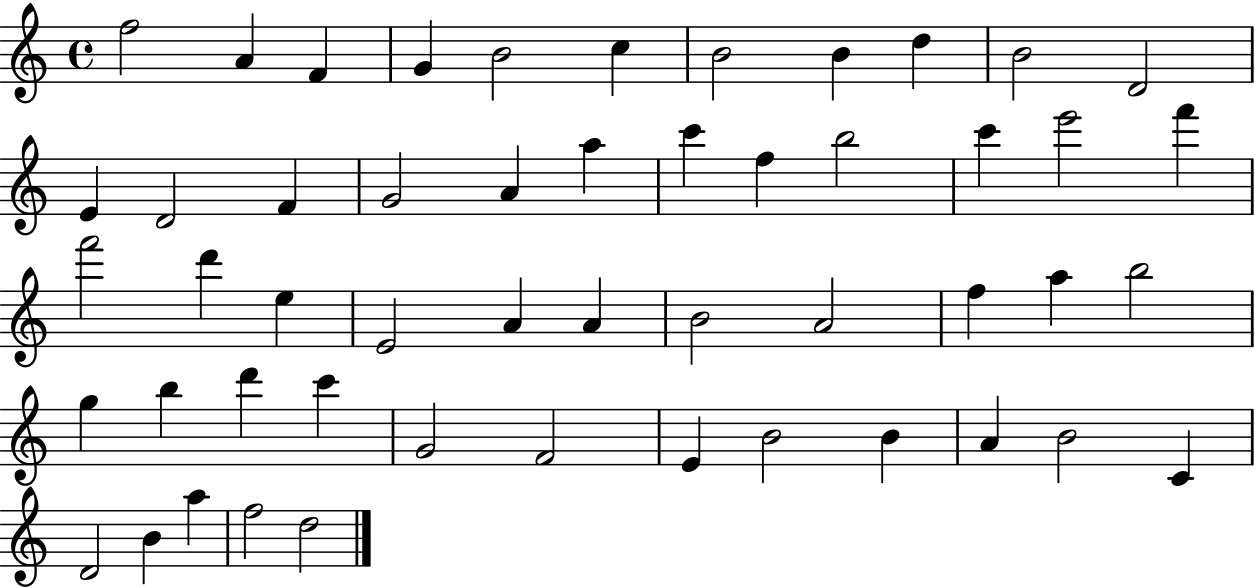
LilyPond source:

{
  \clef treble
  \time 4/4
  \defaultTimeSignature
  \key c \major
  f''2 a'4 f'4 | g'4 b'2 c''4 | b'2 b'4 d''4 | b'2 d'2 | \break e'4 d'2 f'4 | g'2 a'4 a''4 | c'''4 f''4 b''2 | c'''4 e'''2 f'''4 | \break f'''2 d'''4 e''4 | e'2 a'4 a'4 | b'2 a'2 | f''4 a''4 b''2 | \break g''4 b''4 d'''4 c'''4 | g'2 f'2 | e'4 b'2 b'4 | a'4 b'2 c'4 | \break d'2 b'4 a''4 | f''2 d''2 | \bar "|."
}